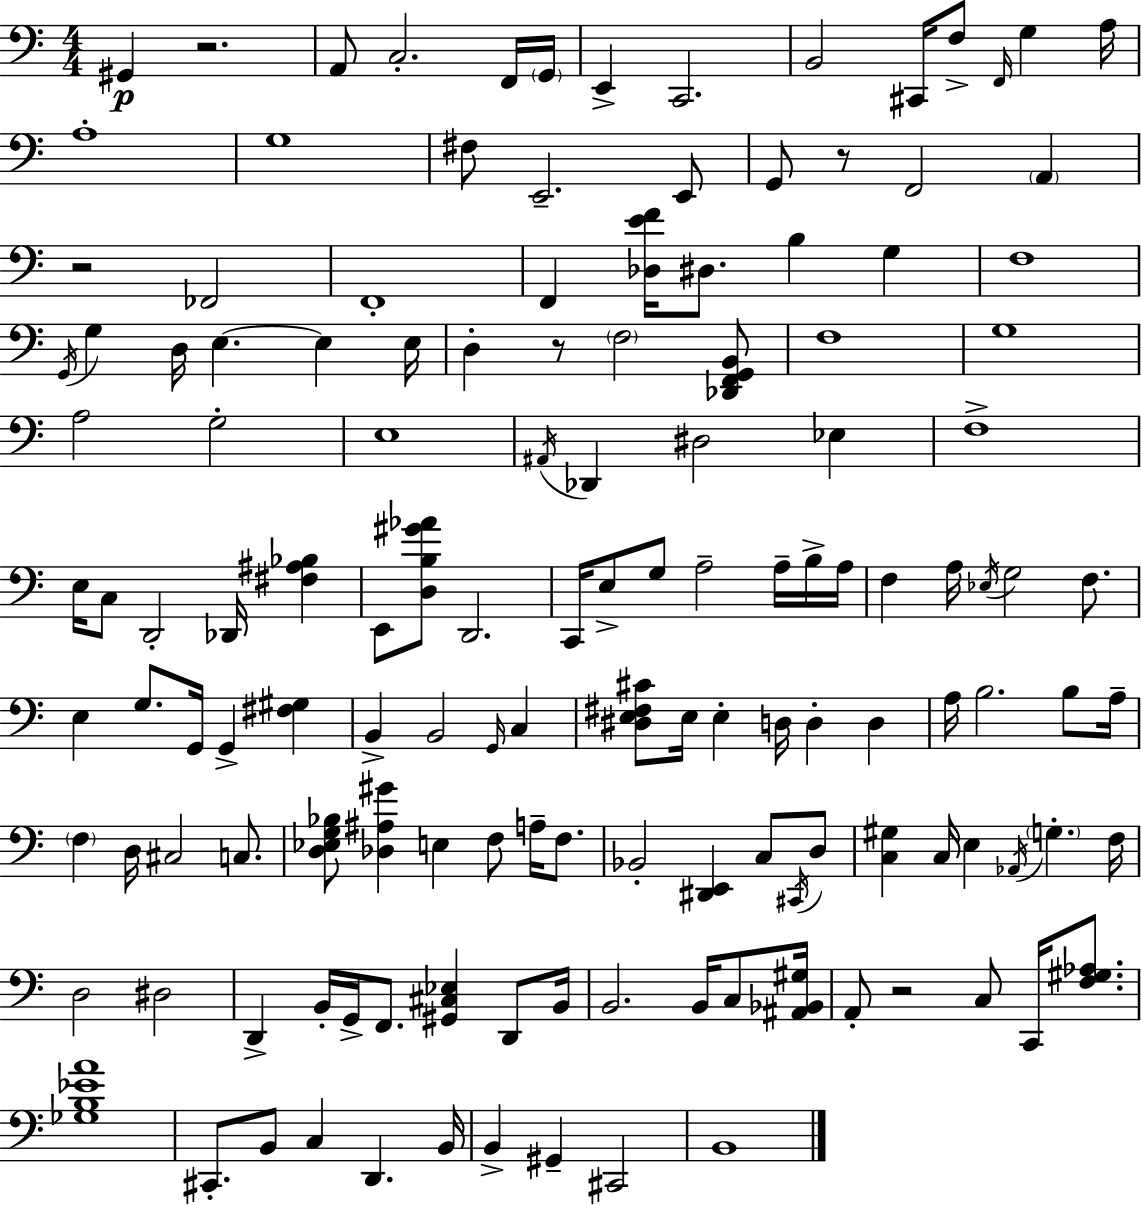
G#2/q R/h. A2/e C3/h. F2/s G2/s E2/q C2/h. B2/h C#2/s F3/e {F2/s} G3/q A3/s A3/w G3/w F#3/e E2/h. E2/e G2/e R/e F2/h A2/q R/h Fb2/h F2/w F2/q [Db3,E4,F4]/s D#3/e. B3/q G3/q F3/w {G2/s} G3/q D3/s E3/q. E3/q E3/s D3/q R/e F3/h [Db2,F2,G2,B2]/e F3/w G3/w A3/h G3/h E3/w {A#2/s} Db2/q D#3/h Eb3/q F3/w E3/s C3/e D2/h Db2/s [F#3,A#3,Bb3]/q E2/e [D3,B3,G#4,Ab4]/e D2/h. C2/s E3/e G3/e A3/h A3/s B3/s A3/s F3/q A3/s {Eb3/s} G3/h F3/e. E3/q G3/e. G2/s G2/q [F#3,G#3]/q B2/q B2/h {G2/s} C3/q [D#3,E3,F#3,C#4]/e E3/s E3/q D3/s D3/q D3/q A3/s B3/h. B3/e A3/s F3/q D3/s C#3/h C3/e. [D3,Eb3,G3,Bb3]/e [Db3,A#3,G#4]/q E3/q F3/e A3/s F3/e. Bb2/h [D#2,E2]/q C3/e {C#2/s} D3/e [C3,G#3]/q C3/s E3/q {Ab2/s} G3/q. F3/s D3/h D#3/h D2/q B2/s G2/s F2/e. [G#2,C#3,Eb3]/q D2/e B2/s B2/h. B2/s C3/e [A#2,Bb2,G#3]/s A2/e R/h C3/e C2/s [F3,G#3,Ab3]/e. [Gb3,B3,Eb4,A4]/w C#2/e. B2/e C3/q D2/q. B2/s B2/q G#2/q C#2/h B2/w